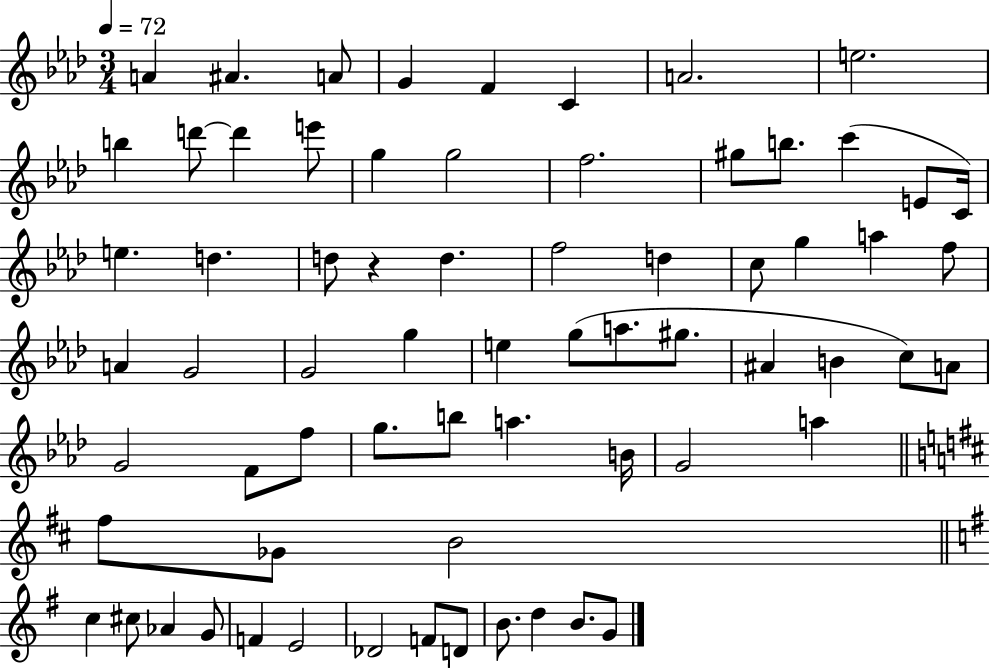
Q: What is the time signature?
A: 3/4